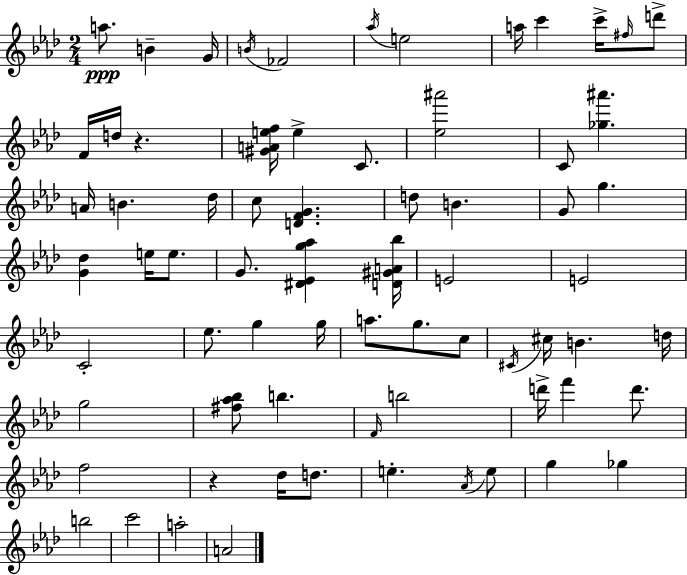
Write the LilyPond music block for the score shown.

{
  \clef treble
  \numericTimeSignature
  \time 2/4
  \key f \minor
  a''8.\ppp b'4-- g'16 | \acciaccatura { b'16 } fes'2 | \acciaccatura { aes''16 } e''2 | a''16 c'''4 c'''16-> \grace { fis''16 } d'''8-> | \break f'16 d''16 r4. | <gis' a' e'' f''>16 e''4-> c'8. | <ees'' ais'''>2 | c'8 <ges'' ais'''>4. | \break a'16 b'4. des''16 | c''8 <d' f' g'>4. | d''8 b'4. | g'8 g''4. | \break <g' des''>4 e''16 e''8. | g'8. <dis' ees' g'' aes''>4 <d' gis' a' bes''>16 | e'2 | e'2 | \break c'2-. | ees''8. g''4 g''16 | a''8. g''8. c''8 | \acciaccatura { cis'16 } cis''16 b'4. d''16 | \break g''2 | <fis'' aes'' bes''>8 b''4. | \grace { f'16 } b''2 | d'''16-> f'''4 d'''8. | \break f''2 | r4 des''16 d''8. | e''4.-. \acciaccatura { aes'16 } e''8 | g''4 ges''4 | \break b''2 | c'''2 | a''2-. | a'2 | \break \bar "|."
}